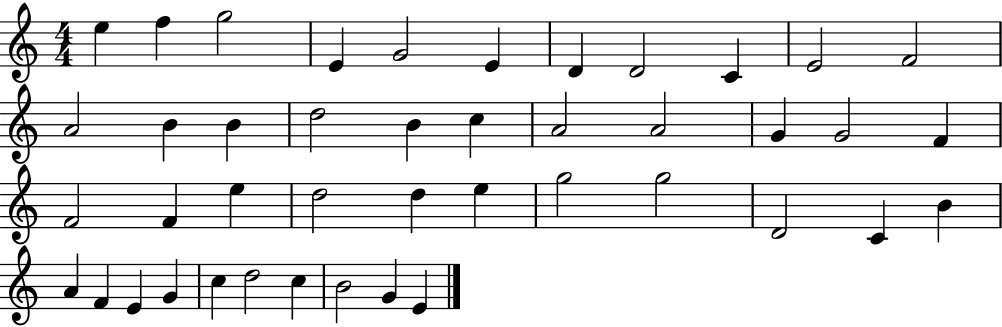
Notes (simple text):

E5/q F5/q G5/h E4/q G4/h E4/q D4/q D4/h C4/q E4/h F4/h A4/h B4/q B4/q D5/h B4/q C5/q A4/h A4/h G4/q G4/h F4/q F4/h F4/q E5/q D5/h D5/q E5/q G5/h G5/h D4/h C4/q B4/q A4/q F4/q E4/q G4/q C5/q D5/h C5/q B4/h G4/q E4/q